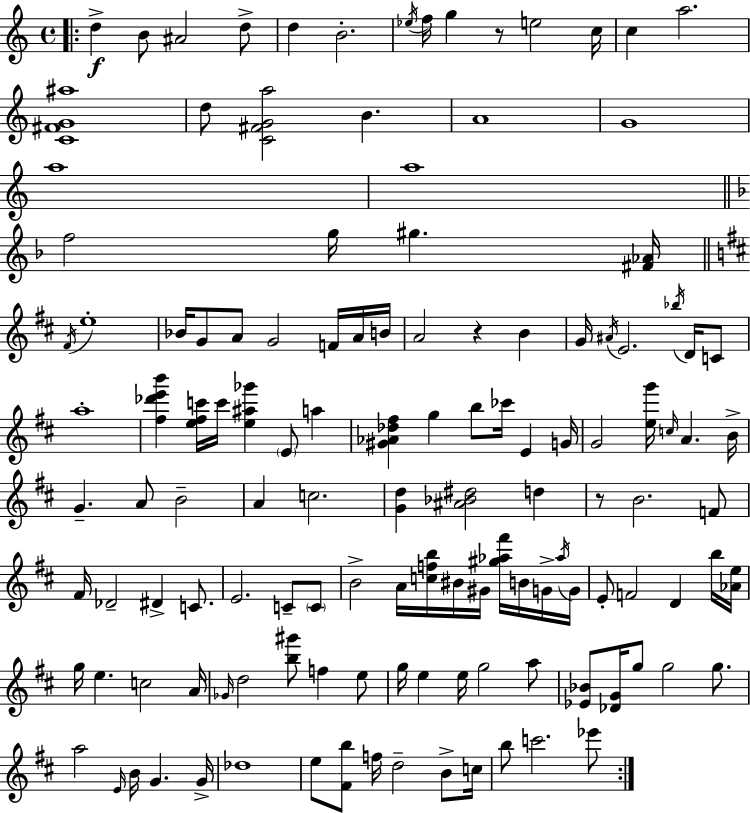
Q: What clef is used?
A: treble